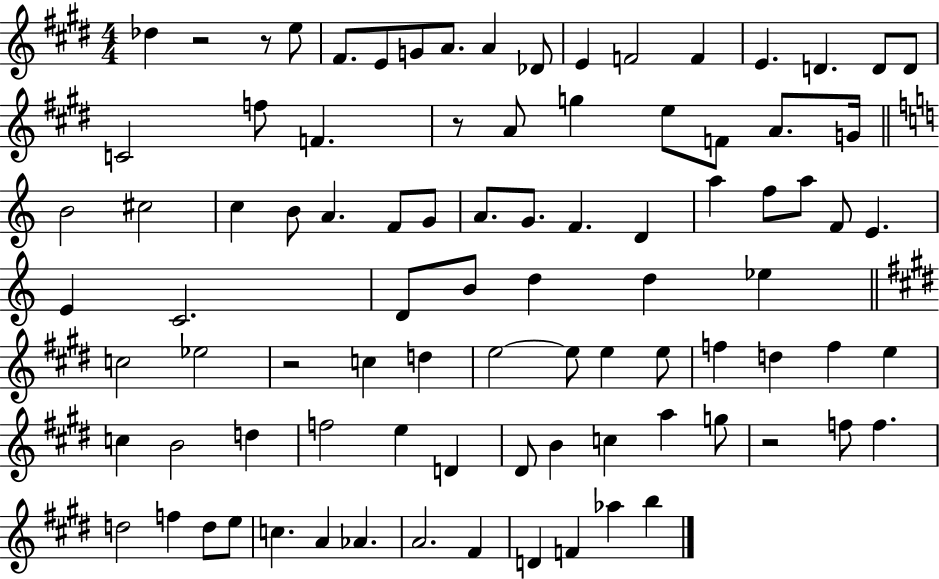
Db5/q R/h R/e E5/e F#4/e. E4/e G4/e A4/e. A4/q Db4/e E4/q F4/h F4/q E4/q. D4/q. D4/e D4/e C4/h F5/e F4/q. R/e A4/e G5/q E5/e F4/e A4/e. G4/s B4/h C#5/h C5/q B4/e A4/q. F4/e G4/e A4/e. G4/e. F4/q. D4/q A5/q F5/e A5/e F4/e E4/q. E4/q C4/h. D4/e B4/e D5/q D5/q Eb5/q C5/h Eb5/h R/h C5/q D5/q E5/h E5/e E5/q E5/e F5/q D5/q F5/q E5/q C5/q B4/h D5/q F5/h E5/q D4/q D#4/e B4/q C5/q A5/q G5/e R/h F5/e F5/q. D5/h F5/q D5/e E5/e C5/q. A4/q Ab4/q. A4/h. F#4/q D4/q F4/q Ab5/q B5/q